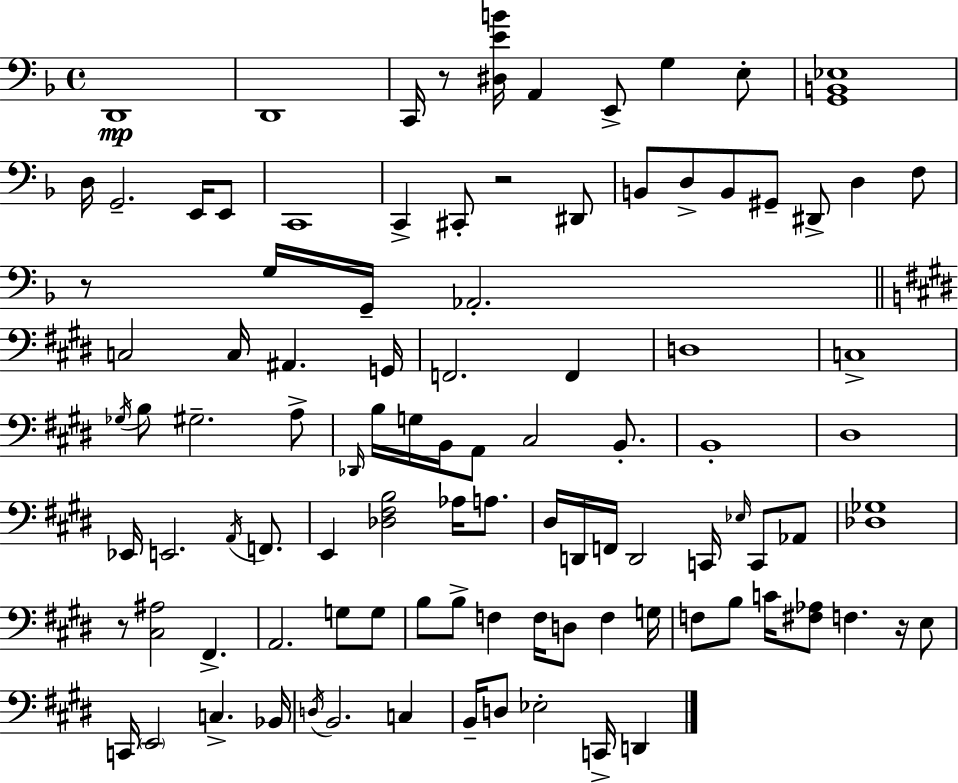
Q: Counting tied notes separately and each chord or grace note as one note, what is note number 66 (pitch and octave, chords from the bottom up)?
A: [C#3,A#3]